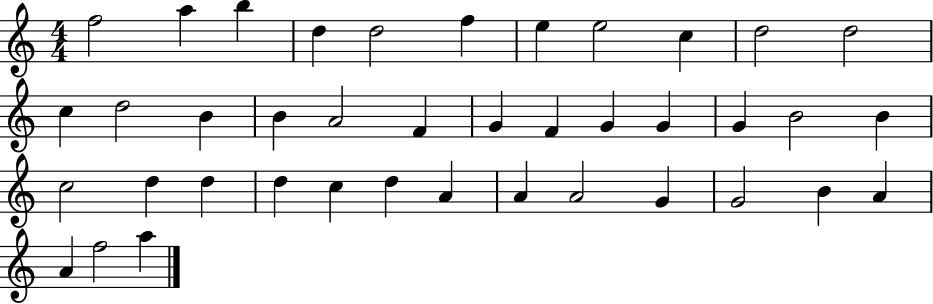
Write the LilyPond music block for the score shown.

{
  \clef treble
  \numericTimeSignature
  \time 4/4
  \key c \major
  f''2 a''4 b''4 | d''4 d''2 f''4 | e''4 e''2 c''4 | d''2 d''2 | \break c''4 d''2 b'4 | b'4 a'2 f'4 | g'4 f'4 g'4 g'4 | g'4 b'2 b'4 | \break c''2 d''4 d''4 | d''4 c''4 d''4 a'4 | a'4 a'2 g'4 | g'2 b'4 a'4 | \break a'4 f''2 a''4 | \bar "|."
}